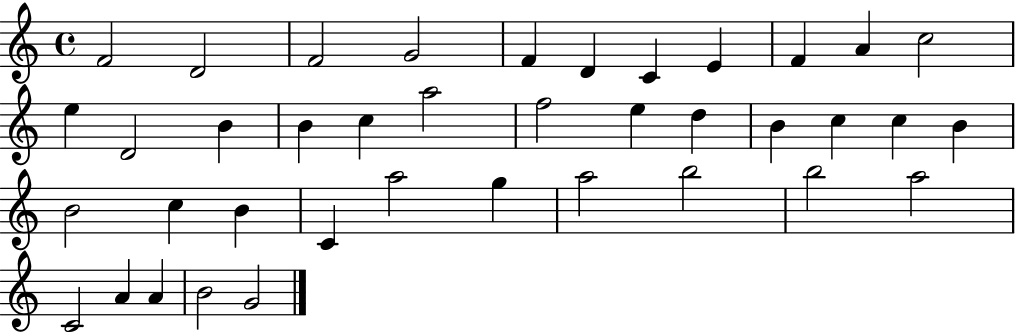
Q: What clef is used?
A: treble